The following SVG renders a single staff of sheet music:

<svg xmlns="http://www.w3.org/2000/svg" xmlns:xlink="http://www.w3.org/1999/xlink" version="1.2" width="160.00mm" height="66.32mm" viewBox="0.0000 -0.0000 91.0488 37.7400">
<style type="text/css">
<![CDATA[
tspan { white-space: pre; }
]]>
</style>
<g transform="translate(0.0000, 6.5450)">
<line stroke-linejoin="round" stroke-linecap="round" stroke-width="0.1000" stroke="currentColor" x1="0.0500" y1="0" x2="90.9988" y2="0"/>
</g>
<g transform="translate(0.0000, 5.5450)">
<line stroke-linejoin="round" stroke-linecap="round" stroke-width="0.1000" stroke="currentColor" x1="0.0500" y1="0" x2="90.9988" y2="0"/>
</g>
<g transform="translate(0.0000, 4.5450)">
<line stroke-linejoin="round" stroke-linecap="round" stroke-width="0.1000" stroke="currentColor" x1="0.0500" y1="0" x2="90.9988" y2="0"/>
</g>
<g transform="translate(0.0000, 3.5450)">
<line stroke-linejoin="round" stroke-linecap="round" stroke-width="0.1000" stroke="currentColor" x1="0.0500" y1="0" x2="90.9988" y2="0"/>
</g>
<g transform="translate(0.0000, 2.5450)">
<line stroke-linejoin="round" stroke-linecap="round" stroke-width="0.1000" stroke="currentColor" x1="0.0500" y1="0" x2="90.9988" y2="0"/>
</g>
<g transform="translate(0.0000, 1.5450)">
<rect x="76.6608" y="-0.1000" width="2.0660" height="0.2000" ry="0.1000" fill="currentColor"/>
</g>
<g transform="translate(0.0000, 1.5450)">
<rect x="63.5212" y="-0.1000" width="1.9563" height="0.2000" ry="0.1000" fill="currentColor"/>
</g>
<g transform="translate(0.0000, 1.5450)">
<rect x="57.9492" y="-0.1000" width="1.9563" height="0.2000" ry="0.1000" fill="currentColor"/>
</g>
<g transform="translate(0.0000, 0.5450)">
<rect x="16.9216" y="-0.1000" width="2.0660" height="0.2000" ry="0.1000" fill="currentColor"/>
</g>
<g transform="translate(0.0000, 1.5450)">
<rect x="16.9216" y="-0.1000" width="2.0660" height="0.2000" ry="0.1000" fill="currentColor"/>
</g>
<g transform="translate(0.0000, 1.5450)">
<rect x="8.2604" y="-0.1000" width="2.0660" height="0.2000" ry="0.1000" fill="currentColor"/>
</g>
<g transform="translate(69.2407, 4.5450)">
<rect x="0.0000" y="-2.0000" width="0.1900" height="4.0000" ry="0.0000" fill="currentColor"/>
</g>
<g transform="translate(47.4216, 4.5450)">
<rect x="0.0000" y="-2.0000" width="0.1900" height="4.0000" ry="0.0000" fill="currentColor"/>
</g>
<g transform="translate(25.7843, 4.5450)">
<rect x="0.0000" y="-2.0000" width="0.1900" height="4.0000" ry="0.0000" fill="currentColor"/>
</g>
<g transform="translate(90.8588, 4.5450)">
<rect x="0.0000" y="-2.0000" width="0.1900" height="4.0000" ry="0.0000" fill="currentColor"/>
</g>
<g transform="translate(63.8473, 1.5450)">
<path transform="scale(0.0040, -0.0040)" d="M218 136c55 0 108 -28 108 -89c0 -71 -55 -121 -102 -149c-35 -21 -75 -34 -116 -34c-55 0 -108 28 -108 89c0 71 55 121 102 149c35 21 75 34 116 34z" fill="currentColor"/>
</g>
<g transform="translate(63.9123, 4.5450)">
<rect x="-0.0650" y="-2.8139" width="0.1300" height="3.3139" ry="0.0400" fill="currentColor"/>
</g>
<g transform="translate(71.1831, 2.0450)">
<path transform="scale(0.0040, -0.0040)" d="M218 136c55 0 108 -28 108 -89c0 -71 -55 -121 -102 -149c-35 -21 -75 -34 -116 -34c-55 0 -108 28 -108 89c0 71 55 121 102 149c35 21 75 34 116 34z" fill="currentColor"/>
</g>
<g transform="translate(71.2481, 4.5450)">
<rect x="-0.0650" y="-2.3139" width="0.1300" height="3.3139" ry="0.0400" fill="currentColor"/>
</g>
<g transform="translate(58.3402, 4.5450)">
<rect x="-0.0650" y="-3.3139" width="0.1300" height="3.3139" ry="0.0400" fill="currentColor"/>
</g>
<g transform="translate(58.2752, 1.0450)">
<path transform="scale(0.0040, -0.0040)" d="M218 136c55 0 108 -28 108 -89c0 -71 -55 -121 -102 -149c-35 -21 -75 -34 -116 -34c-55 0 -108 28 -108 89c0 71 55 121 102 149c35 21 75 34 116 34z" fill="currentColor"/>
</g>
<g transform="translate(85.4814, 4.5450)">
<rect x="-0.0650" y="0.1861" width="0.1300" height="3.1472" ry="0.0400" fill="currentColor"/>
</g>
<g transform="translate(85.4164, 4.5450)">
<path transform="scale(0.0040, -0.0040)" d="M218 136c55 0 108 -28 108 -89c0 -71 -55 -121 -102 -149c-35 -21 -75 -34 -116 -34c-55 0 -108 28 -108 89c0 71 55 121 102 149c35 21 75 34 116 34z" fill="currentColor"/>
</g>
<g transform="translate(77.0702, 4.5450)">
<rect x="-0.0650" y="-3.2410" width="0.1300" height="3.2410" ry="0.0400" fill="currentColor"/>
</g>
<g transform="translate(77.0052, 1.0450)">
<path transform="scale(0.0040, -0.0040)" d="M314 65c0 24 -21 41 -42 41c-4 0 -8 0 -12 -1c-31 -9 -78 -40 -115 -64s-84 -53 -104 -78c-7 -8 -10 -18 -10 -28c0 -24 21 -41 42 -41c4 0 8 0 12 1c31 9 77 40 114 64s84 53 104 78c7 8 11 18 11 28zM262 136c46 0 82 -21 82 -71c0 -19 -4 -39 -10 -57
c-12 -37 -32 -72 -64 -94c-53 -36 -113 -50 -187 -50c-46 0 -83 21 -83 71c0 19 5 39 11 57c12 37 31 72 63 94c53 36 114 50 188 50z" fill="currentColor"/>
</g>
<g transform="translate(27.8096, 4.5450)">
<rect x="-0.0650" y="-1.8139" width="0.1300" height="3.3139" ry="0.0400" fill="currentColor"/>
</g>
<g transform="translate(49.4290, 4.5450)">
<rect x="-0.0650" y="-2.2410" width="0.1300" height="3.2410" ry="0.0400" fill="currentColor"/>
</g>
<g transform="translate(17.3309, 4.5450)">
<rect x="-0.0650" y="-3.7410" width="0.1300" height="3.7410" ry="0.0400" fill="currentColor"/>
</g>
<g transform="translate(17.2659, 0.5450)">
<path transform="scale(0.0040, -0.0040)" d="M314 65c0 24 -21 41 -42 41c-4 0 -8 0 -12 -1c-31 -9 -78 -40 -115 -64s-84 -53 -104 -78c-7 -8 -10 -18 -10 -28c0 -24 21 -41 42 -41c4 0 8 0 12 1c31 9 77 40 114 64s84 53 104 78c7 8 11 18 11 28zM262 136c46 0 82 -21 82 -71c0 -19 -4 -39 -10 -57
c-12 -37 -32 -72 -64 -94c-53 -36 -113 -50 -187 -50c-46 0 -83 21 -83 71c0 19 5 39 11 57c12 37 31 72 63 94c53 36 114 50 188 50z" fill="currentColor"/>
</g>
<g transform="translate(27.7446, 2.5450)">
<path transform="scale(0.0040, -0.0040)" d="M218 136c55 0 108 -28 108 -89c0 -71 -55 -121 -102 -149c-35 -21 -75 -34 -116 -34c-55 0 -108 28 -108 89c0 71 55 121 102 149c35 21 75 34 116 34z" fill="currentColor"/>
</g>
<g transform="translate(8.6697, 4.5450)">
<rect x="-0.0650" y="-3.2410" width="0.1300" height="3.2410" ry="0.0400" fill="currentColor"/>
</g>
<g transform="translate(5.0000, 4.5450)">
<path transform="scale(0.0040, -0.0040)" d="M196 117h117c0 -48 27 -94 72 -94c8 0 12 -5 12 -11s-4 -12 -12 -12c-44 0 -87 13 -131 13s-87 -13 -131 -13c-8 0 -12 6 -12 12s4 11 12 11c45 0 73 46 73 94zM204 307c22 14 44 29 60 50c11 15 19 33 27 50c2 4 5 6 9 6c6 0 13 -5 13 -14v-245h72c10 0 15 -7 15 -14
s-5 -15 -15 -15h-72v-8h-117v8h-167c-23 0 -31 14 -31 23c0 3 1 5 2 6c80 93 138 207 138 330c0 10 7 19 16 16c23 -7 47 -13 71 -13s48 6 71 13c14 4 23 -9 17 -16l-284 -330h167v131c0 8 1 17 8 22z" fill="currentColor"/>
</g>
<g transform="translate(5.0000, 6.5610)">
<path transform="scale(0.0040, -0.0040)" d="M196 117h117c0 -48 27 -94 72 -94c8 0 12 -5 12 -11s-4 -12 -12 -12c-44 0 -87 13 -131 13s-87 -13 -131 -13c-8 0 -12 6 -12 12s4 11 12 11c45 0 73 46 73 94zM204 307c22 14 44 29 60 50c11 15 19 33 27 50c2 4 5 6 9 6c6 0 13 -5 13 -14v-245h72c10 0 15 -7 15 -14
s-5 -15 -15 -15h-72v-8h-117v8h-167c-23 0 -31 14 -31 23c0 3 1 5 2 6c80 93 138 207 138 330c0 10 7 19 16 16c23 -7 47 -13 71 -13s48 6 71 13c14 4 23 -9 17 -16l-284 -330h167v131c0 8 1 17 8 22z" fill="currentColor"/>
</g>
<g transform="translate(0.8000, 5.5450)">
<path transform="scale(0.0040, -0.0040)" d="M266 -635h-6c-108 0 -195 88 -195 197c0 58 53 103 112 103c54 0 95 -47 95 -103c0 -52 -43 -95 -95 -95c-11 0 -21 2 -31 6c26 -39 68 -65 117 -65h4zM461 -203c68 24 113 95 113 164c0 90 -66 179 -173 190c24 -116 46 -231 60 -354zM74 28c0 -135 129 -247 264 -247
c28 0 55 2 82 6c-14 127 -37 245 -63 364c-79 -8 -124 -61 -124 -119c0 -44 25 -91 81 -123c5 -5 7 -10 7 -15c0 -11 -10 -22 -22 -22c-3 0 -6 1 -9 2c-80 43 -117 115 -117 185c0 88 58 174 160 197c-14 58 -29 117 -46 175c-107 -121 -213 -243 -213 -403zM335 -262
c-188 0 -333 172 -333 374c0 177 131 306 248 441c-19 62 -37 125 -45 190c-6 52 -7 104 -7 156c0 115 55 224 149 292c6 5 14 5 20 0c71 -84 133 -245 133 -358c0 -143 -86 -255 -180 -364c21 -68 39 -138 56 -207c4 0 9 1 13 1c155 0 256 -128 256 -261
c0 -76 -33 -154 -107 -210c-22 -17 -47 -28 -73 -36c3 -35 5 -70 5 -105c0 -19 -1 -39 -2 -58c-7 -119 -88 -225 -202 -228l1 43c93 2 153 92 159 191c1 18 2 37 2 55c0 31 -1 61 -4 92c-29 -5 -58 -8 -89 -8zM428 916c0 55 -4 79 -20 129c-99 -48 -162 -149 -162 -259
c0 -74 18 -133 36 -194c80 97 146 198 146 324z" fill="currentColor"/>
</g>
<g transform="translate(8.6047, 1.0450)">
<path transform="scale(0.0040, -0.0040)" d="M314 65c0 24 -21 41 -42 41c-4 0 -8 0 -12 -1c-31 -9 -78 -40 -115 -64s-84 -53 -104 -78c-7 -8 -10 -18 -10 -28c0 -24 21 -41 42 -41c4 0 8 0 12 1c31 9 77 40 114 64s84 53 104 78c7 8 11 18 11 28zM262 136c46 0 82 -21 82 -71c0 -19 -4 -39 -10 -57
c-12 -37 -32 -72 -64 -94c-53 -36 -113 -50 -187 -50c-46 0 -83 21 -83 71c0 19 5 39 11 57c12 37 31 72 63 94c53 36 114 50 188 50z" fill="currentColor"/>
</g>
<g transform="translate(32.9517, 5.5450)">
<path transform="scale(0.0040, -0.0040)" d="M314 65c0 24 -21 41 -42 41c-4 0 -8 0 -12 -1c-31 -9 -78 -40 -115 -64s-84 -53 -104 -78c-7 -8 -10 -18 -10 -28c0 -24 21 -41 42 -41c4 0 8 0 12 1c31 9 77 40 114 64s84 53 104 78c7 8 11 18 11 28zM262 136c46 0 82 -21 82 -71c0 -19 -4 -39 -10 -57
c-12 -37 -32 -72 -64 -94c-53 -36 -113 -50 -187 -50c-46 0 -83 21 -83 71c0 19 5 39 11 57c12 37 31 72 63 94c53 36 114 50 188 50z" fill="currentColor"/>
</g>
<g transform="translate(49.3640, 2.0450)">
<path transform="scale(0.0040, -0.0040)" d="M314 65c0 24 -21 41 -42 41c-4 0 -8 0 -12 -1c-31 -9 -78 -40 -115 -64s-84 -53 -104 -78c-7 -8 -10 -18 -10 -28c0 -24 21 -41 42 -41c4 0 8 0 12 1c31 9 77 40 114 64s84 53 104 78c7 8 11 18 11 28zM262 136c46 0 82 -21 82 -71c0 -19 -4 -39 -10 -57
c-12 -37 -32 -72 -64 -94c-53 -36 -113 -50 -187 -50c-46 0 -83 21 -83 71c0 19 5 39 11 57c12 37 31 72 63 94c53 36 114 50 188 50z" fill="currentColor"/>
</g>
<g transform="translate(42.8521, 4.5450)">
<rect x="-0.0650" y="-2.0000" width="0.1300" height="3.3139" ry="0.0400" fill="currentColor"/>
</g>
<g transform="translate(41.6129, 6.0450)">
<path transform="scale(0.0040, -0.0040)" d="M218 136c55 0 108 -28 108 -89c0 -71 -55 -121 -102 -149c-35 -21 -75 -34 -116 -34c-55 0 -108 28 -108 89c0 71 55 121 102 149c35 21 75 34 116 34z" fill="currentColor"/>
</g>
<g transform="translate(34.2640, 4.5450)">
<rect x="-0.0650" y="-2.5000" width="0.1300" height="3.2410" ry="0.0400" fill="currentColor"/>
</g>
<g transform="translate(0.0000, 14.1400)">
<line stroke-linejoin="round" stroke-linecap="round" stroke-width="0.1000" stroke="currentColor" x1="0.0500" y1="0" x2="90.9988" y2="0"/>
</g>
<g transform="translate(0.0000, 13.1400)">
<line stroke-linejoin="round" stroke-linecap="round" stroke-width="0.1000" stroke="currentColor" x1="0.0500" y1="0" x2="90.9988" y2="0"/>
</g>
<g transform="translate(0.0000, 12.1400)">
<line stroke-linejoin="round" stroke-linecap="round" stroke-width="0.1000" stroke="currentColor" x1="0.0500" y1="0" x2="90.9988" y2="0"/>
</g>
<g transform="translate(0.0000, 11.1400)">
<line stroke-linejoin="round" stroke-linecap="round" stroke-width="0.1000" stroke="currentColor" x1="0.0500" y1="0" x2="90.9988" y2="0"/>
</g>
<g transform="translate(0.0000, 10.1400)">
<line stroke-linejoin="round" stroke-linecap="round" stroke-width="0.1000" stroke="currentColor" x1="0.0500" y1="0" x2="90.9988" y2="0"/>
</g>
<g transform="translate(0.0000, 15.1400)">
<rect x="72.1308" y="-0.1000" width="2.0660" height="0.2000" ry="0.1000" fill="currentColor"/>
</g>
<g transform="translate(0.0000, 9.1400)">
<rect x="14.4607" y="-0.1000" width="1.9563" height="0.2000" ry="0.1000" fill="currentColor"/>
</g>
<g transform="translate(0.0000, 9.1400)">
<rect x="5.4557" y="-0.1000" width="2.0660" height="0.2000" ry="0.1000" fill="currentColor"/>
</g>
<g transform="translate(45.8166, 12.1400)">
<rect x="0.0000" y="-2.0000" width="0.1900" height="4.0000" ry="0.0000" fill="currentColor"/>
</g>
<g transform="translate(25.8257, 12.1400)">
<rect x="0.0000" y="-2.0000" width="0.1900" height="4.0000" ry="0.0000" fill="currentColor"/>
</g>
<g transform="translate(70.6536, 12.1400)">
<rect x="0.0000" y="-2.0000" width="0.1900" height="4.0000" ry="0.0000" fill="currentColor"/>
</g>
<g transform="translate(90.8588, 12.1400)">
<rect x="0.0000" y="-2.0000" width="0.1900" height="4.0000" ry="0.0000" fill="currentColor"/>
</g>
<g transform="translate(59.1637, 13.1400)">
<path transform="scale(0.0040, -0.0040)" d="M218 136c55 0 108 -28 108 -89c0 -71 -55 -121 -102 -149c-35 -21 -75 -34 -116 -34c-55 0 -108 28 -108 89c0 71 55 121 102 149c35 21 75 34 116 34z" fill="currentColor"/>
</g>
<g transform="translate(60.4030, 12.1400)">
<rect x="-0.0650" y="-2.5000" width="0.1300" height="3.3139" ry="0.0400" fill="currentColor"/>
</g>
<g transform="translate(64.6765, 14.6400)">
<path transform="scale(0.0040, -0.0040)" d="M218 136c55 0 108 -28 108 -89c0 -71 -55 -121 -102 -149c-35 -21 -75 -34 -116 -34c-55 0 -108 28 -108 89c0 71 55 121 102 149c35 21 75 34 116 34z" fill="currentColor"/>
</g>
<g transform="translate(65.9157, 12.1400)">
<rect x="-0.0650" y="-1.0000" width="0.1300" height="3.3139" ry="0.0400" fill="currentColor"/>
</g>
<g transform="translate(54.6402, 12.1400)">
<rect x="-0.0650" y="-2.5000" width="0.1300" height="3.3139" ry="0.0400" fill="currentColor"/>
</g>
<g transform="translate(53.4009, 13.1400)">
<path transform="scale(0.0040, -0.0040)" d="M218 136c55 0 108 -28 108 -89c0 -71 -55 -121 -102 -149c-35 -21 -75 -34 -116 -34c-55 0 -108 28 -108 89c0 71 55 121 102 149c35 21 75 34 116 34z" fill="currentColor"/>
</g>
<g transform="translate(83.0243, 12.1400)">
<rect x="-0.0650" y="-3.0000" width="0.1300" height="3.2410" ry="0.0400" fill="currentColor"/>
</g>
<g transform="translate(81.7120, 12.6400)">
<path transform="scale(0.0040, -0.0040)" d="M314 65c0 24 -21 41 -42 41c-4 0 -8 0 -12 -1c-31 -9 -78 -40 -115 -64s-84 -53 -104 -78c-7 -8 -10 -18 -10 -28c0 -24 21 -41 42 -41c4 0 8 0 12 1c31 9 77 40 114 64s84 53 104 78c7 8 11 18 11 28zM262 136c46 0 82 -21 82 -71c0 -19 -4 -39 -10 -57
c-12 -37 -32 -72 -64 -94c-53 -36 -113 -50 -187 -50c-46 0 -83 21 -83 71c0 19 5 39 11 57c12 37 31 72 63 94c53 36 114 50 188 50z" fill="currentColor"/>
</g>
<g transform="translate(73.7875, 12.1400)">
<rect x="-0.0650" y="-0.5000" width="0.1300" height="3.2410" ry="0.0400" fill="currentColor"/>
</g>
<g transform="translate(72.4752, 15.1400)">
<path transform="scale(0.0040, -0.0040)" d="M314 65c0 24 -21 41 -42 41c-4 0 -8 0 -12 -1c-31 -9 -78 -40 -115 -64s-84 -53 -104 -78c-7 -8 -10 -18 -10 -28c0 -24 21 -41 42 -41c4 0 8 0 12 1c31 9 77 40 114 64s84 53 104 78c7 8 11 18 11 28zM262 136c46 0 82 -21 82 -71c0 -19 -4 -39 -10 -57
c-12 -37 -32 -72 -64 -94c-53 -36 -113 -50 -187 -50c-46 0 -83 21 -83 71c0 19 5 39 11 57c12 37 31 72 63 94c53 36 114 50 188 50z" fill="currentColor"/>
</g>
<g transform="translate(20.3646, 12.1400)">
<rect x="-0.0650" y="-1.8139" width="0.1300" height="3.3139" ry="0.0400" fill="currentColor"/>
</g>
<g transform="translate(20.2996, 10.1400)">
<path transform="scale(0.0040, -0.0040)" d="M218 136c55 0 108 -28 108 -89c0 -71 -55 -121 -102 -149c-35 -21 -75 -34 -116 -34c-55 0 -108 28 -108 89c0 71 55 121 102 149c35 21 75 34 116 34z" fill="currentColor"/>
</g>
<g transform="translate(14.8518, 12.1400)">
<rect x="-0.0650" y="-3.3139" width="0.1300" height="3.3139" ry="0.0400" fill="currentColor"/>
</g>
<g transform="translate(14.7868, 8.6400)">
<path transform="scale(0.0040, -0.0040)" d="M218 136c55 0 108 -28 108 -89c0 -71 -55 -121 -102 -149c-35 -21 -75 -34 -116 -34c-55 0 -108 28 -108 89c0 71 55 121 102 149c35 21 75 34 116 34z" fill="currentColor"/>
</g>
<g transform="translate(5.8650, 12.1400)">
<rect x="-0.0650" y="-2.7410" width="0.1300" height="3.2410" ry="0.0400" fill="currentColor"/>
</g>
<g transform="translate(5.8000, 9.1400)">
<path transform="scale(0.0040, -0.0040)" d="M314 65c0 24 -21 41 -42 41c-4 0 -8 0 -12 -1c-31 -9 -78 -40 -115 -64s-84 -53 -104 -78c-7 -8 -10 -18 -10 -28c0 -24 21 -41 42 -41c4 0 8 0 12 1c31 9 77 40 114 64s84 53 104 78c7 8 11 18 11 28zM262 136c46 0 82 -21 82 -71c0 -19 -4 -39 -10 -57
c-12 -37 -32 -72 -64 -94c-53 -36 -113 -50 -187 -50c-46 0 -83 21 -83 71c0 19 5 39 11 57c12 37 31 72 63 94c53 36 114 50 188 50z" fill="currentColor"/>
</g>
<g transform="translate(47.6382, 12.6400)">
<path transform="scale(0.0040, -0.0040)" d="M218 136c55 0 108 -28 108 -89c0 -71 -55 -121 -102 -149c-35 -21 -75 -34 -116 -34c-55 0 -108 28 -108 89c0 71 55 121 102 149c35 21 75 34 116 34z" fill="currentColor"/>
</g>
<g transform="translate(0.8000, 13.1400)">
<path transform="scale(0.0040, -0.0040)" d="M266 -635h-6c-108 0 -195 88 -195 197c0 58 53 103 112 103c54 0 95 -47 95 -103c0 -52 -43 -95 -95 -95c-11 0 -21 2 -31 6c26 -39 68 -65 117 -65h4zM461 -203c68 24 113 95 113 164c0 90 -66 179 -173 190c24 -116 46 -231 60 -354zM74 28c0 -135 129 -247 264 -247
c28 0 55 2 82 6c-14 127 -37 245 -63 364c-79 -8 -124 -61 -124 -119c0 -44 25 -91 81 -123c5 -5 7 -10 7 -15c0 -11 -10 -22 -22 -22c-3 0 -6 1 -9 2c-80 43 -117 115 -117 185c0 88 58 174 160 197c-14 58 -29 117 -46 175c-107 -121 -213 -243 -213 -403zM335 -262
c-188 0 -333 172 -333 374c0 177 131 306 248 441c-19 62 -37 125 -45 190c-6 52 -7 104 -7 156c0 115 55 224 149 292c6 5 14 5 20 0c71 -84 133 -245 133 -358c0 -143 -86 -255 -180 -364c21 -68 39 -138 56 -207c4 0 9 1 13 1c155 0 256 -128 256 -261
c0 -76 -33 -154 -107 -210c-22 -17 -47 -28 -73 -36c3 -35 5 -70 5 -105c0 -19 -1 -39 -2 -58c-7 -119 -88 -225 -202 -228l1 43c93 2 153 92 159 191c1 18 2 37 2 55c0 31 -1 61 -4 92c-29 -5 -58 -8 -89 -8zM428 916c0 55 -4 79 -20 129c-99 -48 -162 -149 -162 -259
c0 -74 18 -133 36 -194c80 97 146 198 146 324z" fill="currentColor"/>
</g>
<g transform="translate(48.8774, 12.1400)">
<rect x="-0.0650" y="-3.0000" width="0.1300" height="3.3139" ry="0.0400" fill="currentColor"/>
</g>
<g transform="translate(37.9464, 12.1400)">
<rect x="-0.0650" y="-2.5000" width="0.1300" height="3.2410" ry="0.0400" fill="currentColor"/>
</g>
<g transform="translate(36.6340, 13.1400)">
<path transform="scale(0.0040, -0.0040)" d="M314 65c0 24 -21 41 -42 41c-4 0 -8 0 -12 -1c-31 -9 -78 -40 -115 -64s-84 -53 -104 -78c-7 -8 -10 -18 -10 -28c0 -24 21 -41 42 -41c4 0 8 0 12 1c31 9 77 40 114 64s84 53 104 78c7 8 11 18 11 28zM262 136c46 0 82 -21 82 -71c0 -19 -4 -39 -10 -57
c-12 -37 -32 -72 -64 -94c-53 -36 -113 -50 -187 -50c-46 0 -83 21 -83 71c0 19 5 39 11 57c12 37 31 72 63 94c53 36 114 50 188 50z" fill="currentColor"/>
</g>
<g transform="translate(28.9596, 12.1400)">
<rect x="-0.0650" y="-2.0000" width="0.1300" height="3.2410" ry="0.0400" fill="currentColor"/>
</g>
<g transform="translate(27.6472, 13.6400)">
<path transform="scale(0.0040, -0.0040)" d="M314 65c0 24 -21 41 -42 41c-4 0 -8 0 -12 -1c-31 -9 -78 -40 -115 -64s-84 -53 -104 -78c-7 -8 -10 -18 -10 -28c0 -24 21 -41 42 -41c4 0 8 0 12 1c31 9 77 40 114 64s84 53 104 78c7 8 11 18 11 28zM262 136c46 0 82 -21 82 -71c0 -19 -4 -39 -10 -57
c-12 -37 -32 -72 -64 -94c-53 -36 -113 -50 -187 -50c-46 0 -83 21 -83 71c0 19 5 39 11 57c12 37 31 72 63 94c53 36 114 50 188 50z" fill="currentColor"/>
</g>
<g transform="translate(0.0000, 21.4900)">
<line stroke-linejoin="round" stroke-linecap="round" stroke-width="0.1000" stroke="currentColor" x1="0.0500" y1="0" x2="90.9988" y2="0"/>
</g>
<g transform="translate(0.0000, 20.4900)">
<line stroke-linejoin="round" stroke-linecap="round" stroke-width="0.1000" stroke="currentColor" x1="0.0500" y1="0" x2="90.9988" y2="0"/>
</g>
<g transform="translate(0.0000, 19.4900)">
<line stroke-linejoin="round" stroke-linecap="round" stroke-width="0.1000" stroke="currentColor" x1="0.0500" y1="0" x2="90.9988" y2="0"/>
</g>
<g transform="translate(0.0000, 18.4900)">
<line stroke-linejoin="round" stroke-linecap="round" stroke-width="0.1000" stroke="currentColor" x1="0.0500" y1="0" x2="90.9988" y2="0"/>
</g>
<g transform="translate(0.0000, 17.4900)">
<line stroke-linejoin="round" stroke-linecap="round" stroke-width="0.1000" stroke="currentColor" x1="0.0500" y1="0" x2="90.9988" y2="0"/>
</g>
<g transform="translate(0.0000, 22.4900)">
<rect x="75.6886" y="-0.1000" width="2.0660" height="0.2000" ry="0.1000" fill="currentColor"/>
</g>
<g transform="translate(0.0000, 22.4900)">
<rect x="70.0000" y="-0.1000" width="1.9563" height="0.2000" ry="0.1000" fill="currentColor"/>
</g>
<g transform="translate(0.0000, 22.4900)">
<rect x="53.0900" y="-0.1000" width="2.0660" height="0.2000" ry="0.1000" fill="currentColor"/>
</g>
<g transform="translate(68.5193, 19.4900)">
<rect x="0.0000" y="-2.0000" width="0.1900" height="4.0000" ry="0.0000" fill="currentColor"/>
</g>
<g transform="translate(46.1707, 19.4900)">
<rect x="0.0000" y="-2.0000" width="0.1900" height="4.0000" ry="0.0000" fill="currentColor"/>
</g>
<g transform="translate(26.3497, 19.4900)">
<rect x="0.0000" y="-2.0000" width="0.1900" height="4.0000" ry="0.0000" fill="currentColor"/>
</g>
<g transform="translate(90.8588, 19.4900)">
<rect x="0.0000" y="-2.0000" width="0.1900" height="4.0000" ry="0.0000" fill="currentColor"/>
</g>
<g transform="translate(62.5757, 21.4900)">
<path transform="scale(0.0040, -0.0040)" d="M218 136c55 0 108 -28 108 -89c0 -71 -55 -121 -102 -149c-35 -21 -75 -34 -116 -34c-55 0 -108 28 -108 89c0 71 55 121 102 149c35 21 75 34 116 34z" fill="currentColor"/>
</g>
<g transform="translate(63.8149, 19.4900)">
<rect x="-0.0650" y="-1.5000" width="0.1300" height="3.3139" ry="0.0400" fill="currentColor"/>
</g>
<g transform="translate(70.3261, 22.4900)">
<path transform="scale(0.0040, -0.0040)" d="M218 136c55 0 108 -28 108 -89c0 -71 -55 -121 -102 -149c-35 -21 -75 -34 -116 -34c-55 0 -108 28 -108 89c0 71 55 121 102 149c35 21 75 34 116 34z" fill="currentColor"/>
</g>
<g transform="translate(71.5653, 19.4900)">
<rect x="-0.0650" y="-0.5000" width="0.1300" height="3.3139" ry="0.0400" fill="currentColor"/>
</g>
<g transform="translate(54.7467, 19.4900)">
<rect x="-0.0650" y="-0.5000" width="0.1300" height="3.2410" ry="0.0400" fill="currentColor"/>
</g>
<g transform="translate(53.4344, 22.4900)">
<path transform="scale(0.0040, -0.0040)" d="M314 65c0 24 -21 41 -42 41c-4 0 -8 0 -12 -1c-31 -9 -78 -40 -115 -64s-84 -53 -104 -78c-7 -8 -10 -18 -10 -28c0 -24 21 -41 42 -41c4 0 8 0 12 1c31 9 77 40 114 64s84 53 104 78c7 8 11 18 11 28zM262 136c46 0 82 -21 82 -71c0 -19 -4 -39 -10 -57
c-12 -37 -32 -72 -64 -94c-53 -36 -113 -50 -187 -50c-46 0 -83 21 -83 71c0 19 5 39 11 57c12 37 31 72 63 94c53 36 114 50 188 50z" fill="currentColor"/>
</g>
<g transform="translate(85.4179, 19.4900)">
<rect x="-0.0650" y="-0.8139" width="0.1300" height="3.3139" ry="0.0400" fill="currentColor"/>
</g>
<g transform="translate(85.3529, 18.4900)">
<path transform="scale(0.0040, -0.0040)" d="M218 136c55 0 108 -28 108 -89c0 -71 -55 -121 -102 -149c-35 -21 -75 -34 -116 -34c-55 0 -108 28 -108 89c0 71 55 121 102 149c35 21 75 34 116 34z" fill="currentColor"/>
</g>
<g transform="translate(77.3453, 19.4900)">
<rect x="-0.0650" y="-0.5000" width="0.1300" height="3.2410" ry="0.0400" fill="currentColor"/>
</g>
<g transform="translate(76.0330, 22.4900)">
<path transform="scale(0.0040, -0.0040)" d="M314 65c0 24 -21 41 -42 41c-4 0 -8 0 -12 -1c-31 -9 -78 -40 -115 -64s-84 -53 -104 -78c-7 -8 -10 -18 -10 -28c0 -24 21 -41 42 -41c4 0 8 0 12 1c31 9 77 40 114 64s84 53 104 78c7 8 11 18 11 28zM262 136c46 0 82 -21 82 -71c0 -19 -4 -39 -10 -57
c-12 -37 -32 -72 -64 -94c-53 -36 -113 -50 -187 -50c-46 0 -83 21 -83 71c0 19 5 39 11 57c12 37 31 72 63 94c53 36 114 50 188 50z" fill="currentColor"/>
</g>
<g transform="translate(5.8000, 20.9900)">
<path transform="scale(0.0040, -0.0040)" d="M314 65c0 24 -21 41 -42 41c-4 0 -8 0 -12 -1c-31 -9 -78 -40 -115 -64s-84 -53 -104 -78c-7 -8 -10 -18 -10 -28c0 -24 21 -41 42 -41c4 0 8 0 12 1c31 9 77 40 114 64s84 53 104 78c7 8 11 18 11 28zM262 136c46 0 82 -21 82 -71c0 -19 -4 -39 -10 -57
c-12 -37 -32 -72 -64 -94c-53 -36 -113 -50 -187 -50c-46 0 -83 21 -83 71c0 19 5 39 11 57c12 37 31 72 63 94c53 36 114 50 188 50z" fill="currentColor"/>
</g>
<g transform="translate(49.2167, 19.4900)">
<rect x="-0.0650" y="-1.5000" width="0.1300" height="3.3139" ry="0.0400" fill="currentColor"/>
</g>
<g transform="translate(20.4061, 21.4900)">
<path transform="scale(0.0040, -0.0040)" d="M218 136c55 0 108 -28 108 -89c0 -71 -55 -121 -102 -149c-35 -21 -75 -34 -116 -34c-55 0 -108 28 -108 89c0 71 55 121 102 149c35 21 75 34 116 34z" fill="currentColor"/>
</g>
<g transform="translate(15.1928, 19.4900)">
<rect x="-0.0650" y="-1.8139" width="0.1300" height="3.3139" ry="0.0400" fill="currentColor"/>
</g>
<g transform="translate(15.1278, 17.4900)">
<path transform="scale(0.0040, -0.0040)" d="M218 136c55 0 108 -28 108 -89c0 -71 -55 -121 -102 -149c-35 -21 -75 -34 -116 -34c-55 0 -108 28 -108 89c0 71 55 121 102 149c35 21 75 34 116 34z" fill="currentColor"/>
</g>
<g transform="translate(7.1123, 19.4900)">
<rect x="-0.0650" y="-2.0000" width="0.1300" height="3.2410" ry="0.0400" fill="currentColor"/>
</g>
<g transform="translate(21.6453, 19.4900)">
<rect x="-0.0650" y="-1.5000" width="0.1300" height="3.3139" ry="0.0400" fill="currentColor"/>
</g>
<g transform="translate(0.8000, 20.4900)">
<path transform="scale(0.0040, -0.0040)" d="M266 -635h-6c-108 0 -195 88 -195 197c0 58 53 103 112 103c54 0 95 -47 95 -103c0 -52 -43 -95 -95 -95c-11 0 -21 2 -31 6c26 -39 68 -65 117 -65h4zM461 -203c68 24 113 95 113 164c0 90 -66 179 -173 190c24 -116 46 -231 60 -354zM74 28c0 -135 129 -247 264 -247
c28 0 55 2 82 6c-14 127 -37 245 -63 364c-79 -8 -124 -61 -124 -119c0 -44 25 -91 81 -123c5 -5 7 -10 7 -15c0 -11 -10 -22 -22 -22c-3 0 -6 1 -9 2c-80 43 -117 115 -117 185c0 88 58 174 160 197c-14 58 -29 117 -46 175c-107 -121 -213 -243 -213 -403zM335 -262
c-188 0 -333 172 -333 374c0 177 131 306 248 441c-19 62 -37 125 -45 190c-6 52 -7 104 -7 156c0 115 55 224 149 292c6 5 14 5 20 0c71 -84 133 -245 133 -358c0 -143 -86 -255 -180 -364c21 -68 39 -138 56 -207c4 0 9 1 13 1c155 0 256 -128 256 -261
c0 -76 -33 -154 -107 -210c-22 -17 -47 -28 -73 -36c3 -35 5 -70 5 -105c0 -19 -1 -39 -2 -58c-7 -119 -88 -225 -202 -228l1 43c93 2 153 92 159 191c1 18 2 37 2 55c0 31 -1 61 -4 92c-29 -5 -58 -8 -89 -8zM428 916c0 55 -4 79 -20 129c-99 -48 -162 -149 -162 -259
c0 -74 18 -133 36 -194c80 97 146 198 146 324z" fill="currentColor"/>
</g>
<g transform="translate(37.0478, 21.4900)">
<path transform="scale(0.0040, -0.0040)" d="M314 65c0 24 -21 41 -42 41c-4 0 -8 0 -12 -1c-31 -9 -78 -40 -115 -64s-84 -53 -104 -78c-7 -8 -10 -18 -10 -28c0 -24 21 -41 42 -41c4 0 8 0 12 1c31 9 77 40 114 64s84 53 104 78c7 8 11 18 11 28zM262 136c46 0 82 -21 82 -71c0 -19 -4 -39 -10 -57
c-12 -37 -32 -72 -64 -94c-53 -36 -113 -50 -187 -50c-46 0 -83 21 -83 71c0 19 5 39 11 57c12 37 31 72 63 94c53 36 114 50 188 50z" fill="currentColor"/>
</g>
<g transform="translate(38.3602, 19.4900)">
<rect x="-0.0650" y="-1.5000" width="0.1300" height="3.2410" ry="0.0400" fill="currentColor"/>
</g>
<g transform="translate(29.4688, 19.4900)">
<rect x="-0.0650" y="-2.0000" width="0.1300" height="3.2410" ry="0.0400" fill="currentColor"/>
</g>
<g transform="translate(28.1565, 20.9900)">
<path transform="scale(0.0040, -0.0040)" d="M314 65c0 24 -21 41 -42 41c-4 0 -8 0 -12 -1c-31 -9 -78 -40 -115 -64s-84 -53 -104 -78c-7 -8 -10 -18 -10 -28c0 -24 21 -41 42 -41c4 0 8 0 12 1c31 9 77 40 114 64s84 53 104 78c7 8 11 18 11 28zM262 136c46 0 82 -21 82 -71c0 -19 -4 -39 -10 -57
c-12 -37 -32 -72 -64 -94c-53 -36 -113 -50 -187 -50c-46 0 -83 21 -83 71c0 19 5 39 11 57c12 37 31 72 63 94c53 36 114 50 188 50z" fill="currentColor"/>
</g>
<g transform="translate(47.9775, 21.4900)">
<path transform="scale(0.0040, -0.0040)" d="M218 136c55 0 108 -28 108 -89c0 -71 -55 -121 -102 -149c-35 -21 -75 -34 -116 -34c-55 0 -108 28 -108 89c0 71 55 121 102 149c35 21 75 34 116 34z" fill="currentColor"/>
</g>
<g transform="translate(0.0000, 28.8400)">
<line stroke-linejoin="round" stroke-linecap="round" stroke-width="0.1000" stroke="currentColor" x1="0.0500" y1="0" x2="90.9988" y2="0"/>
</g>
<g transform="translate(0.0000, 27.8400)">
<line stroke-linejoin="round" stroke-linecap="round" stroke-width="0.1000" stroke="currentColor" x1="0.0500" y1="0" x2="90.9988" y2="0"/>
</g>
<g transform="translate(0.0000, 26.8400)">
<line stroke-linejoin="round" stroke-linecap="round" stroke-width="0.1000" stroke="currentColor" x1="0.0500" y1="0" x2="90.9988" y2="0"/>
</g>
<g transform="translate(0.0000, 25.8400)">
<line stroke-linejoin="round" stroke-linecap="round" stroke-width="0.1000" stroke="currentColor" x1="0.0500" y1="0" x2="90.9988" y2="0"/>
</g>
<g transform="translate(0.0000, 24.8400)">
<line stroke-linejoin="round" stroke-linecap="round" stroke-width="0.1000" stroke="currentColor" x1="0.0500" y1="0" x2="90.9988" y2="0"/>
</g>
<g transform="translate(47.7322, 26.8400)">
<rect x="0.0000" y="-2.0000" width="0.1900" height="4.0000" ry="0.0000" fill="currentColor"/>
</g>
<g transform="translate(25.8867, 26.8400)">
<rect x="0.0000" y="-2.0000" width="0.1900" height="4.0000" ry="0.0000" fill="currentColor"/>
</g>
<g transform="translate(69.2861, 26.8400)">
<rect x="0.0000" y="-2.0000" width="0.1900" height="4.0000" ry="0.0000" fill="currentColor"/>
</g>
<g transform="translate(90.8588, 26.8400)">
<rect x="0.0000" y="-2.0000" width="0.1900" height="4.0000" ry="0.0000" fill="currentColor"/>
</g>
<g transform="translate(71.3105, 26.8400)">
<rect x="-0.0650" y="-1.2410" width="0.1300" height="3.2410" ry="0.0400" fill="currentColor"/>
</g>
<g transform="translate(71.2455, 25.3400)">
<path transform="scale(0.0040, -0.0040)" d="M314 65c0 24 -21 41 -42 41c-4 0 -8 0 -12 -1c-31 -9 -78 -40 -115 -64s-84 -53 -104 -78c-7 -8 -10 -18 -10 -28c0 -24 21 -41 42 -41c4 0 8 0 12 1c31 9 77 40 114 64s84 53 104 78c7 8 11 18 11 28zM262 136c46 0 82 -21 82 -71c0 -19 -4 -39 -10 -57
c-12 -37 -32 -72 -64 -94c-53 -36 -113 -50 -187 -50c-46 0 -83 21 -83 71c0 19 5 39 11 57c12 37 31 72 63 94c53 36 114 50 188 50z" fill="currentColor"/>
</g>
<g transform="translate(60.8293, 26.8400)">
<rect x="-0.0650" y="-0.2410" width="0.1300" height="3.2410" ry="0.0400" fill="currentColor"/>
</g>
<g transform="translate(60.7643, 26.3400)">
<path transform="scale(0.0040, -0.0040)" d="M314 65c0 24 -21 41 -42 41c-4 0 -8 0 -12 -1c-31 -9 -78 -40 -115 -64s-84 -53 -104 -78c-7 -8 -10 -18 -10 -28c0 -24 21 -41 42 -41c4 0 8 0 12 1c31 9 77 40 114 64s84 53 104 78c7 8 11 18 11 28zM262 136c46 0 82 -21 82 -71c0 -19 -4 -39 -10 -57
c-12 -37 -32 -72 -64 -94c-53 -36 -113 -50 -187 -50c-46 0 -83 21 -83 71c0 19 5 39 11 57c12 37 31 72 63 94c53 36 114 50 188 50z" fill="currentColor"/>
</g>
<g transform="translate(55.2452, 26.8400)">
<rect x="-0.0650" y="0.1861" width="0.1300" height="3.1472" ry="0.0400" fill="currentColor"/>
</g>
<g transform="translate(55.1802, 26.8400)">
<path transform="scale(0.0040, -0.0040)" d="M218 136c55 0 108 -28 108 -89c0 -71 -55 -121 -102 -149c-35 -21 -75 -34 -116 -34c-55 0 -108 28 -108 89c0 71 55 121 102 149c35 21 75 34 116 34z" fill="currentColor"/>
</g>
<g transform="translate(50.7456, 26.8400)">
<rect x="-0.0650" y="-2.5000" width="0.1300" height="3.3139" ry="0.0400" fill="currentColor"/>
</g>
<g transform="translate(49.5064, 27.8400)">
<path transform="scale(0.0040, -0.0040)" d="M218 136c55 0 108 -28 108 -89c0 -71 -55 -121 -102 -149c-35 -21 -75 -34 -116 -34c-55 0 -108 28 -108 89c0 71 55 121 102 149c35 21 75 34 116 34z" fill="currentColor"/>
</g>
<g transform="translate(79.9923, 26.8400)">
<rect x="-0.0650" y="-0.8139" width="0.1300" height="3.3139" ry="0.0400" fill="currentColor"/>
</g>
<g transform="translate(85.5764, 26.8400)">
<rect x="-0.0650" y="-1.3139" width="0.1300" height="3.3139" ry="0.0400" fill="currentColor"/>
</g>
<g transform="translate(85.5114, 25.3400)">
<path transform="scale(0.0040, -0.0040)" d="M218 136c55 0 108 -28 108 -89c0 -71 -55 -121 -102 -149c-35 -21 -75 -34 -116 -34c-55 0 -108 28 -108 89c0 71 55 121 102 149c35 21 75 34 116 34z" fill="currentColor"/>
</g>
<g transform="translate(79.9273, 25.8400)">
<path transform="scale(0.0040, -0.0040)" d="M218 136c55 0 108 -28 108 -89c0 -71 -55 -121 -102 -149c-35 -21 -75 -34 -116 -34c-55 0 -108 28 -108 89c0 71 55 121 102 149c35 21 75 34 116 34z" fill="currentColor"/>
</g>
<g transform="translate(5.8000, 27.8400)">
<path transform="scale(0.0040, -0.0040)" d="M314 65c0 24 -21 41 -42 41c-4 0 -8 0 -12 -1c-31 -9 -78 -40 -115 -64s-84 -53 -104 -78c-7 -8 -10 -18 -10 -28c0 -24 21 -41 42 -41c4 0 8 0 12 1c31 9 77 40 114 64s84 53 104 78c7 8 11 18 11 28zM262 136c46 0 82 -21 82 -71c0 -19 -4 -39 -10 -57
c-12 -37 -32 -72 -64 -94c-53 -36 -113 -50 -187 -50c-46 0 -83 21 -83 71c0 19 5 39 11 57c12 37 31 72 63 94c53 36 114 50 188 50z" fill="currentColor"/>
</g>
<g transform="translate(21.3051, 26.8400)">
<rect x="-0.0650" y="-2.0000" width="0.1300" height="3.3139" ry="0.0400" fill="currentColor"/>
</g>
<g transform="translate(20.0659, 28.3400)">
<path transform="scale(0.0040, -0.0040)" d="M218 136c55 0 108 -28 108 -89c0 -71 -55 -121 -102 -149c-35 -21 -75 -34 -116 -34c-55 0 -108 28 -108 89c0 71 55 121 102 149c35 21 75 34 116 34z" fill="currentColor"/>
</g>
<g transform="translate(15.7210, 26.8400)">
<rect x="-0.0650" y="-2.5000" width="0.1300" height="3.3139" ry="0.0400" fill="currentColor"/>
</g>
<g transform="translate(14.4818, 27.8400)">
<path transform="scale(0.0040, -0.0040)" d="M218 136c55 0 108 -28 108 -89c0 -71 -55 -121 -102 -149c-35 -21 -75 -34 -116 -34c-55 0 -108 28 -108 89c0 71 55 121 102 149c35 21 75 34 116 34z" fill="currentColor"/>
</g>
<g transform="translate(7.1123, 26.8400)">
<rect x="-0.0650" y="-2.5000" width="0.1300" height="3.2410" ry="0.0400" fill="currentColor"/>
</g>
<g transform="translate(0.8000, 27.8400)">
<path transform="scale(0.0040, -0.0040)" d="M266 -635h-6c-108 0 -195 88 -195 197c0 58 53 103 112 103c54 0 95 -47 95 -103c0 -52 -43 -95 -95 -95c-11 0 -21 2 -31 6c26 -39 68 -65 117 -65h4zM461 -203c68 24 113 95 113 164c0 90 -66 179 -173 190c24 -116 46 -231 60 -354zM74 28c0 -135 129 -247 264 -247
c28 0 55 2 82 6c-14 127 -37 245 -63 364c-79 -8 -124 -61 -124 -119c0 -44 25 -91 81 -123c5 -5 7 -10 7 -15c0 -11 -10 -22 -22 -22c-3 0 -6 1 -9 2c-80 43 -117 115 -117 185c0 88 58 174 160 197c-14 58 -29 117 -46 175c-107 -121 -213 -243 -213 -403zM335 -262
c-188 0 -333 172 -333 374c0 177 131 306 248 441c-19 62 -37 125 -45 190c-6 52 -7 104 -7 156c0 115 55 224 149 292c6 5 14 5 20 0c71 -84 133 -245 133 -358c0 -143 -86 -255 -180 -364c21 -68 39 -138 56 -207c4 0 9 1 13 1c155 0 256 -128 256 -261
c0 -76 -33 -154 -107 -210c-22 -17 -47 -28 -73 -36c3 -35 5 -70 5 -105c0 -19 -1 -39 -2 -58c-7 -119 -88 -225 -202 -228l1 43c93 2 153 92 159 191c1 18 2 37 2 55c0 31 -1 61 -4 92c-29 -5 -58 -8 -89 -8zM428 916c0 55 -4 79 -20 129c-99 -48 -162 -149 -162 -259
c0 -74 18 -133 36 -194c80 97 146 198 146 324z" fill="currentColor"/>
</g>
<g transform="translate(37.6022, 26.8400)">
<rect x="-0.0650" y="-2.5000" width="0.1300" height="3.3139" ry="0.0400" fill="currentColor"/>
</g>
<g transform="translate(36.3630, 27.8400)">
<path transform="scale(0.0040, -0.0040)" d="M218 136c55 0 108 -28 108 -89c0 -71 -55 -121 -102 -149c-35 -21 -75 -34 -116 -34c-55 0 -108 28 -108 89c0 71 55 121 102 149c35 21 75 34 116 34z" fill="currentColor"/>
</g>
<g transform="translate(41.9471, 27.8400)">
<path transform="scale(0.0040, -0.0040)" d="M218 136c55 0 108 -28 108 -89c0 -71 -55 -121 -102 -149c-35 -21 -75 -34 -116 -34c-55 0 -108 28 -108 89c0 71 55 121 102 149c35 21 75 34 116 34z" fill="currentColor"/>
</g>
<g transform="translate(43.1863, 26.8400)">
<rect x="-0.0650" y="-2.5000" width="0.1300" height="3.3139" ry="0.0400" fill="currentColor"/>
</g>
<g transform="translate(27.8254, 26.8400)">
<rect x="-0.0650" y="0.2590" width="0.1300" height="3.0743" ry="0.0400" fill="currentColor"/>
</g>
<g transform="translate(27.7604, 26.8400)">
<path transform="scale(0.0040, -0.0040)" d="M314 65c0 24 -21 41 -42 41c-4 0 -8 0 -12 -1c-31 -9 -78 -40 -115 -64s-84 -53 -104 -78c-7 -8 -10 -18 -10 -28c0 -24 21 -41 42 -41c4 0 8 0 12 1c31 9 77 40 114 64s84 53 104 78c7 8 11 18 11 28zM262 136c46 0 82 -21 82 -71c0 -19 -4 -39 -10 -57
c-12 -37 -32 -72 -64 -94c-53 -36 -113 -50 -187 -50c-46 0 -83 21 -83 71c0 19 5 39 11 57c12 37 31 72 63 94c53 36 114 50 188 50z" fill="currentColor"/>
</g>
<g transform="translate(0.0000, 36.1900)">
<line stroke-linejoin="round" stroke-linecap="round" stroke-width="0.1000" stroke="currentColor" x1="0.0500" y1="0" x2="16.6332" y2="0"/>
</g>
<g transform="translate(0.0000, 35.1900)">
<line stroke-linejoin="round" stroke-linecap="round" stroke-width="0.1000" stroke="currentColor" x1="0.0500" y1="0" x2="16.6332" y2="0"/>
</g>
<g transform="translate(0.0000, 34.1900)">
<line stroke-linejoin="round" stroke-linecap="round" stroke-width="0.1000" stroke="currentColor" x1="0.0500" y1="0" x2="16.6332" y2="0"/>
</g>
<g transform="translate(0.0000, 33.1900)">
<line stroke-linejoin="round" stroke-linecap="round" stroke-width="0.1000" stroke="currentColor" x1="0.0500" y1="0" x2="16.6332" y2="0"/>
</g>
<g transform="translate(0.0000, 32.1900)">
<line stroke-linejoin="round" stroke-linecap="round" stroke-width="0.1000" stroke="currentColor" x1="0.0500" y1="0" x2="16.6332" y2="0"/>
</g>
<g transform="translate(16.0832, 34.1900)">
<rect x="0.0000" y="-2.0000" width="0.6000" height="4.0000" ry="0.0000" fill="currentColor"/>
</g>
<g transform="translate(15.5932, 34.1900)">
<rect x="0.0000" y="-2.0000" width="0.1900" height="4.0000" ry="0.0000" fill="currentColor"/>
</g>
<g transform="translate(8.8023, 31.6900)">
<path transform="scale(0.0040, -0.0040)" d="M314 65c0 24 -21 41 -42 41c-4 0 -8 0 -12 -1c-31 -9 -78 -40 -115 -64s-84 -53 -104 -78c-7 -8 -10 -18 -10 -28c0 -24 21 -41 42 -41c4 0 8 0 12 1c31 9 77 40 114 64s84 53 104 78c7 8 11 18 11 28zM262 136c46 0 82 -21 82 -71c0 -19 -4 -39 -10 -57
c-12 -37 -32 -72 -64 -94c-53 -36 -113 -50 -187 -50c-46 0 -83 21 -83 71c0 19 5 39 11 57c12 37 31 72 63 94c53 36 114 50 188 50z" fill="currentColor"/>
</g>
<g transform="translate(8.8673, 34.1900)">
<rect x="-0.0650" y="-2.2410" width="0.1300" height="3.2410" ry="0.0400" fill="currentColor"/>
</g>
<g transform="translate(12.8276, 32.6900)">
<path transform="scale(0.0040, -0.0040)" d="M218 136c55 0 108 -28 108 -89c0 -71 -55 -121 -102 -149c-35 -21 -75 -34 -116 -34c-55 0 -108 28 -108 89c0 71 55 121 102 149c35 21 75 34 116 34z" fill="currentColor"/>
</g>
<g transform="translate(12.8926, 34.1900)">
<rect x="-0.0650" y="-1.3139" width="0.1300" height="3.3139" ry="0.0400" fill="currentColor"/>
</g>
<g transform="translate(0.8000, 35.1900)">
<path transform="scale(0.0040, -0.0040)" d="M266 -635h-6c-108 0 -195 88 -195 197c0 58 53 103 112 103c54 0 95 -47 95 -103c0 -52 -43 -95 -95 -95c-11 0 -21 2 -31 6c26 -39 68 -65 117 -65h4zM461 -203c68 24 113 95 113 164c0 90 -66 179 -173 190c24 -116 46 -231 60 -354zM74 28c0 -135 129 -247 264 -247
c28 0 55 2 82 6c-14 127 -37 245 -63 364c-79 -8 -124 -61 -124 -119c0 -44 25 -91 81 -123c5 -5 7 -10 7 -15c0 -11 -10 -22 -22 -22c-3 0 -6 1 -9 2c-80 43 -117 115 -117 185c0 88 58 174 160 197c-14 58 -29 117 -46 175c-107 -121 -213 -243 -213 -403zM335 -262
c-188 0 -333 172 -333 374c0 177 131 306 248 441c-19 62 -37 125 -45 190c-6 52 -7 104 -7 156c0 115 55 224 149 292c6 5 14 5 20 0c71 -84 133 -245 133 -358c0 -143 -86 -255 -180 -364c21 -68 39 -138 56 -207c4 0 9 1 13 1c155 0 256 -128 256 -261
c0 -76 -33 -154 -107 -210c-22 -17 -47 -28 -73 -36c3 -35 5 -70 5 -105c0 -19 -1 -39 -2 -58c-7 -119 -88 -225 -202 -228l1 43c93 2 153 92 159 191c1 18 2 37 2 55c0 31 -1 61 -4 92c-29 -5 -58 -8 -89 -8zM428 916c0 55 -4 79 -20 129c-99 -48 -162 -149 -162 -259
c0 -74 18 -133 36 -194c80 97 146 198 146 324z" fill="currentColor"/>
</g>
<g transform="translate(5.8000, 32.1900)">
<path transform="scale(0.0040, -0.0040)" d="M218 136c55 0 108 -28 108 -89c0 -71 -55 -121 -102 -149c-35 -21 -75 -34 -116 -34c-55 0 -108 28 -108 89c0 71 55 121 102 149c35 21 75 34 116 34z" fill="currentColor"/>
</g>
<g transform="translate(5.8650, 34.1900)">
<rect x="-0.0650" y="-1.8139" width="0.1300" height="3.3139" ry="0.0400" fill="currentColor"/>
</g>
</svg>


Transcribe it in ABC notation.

X:1
T:
M:4/4
L:1/8
K:C
b4 c'4 | f2 G4 F2 | g4 b2 a2 | g2 b4 B2 |
a4 b2 f2 | F4 G4 | A2 G2 G2 D2 | C4 A4 |
F4 f2 E2 | F4 E4 | E2 C4 E2 | C2 C4 d2 |
G4 G2 F2 | B4 G2 G2 | G2 B2 c4 | e4 d2 e2 |
f2 g4 e2 |]